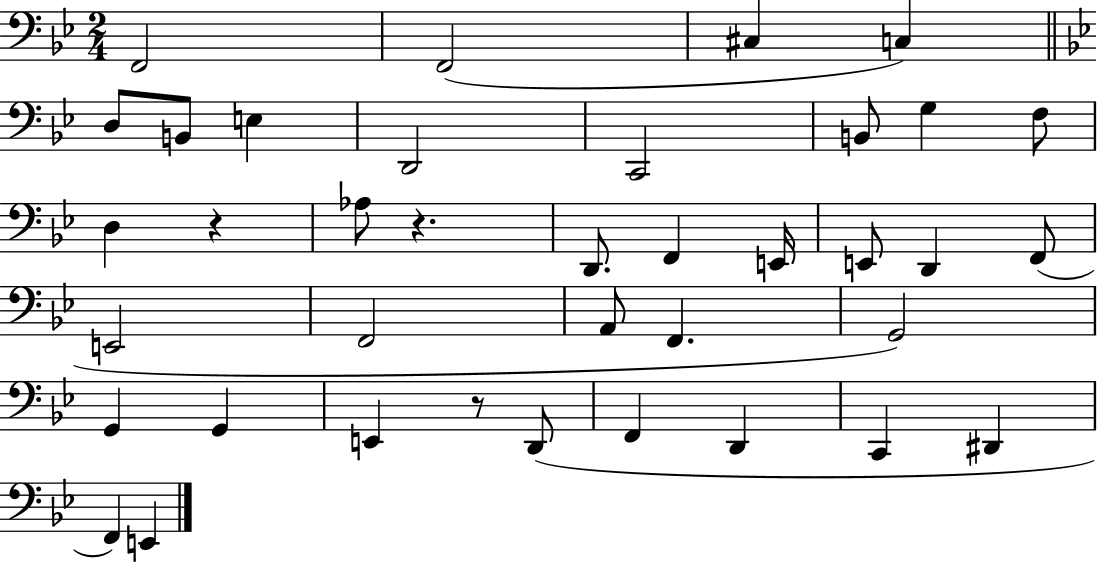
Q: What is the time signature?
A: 2/4